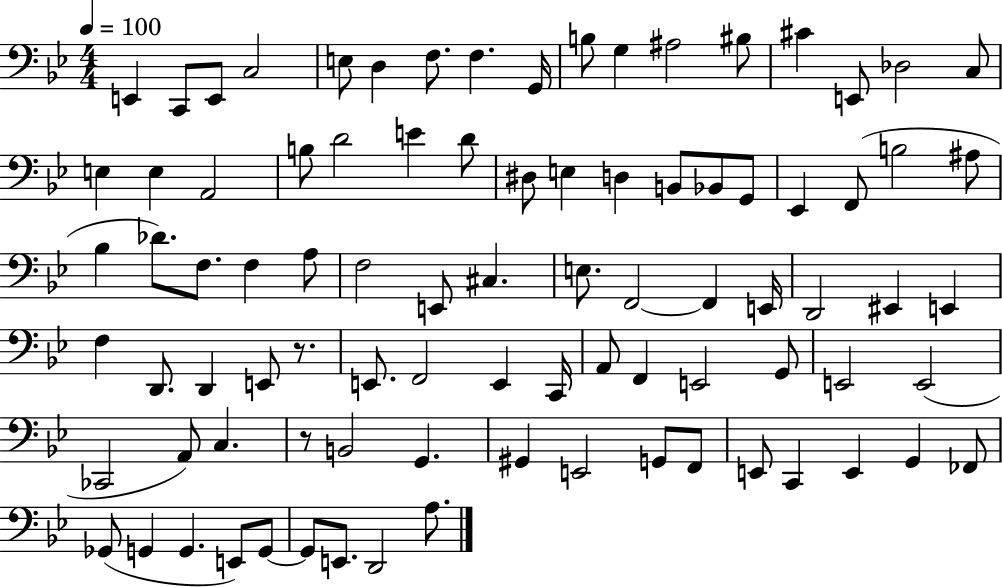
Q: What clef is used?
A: bass